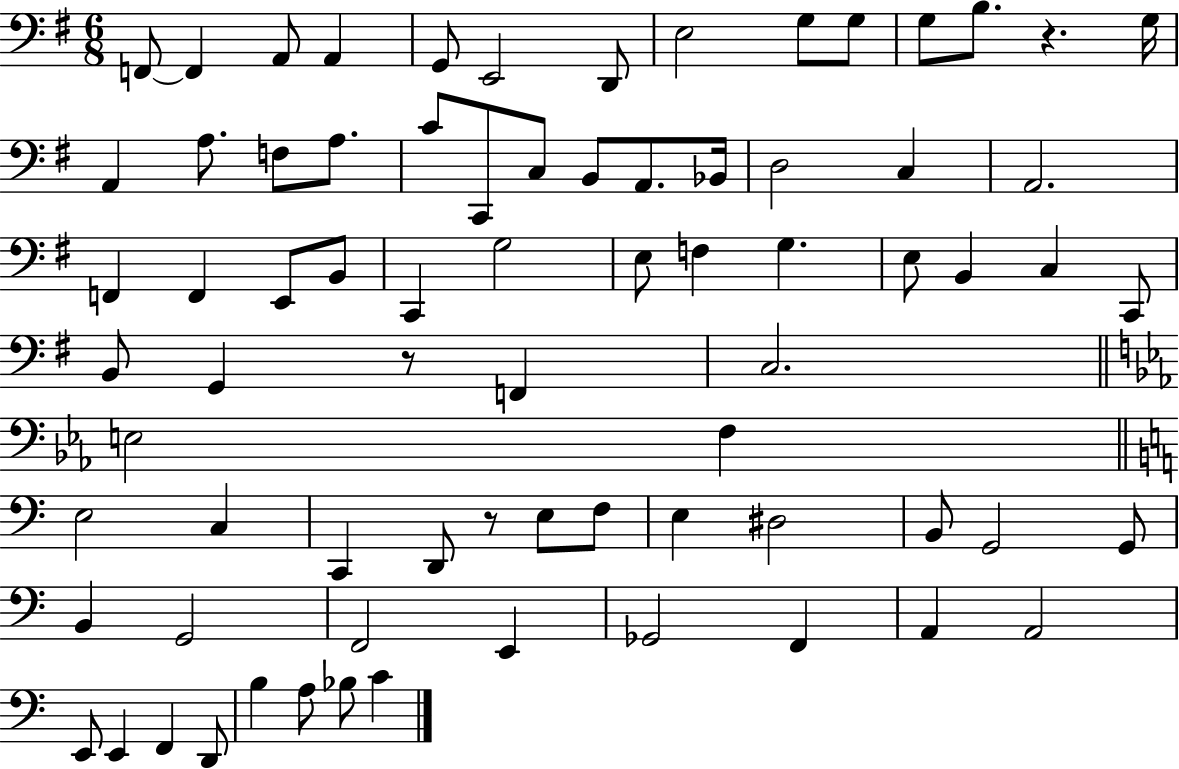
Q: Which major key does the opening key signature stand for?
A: G major